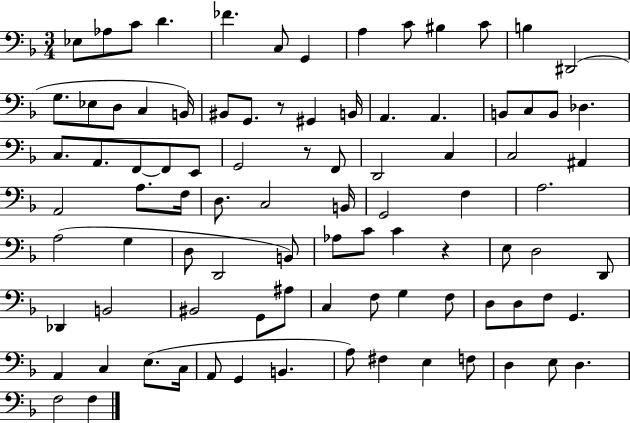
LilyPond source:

{
  \clef bass
  \numericTimeSignature
  \time 3/4
  \key f \major
  ees8 aes8 c'8 d'4. | fes'4. c8 g,4 | a4 c'8 bis4 c'8 | b4 dis,2( | \break g8. ees8 d8 c4 b,16) | bis,8 g,8. r8 gis,4 b,16 | a,4. a,4. | b,8 c8 b,8 des4. | \break c8. a,8. f,8~ f,8 e,8 | g,2 r8 f,8 | d,2 c4 | c2 ais,4 | \break a,2 a8. f16 | d8. c2 b,16 | g,2 f4 | a2. | \break a2( g4 | d8 d,2 b,8) | aes8 c'8 c'4 r4 | e8 d2 d,8 | \break des,4 b,2 | bis,2 g,8 ais8 | c4 f8 g4 f8 | d8 d8 f8 g,4. | \break a,4 c4 e8.( c16 | a,8 g,4 b,4. | a8) fis4 e4 f8 | d4 e8 d4. | \break f2 f4 | \bar "|."
}